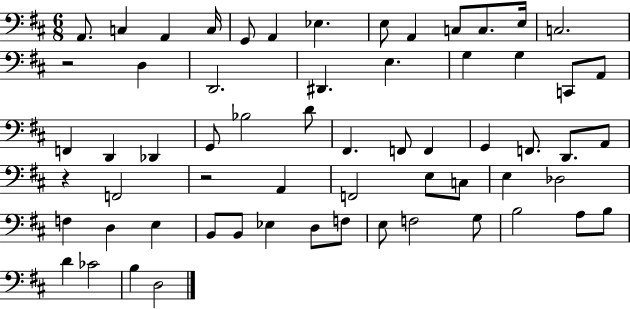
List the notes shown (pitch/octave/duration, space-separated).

A2/e. C3/q A2/q C3/s G2/e A2/q Eb3/q. E3/e A2/q C3/e C3/e. E3/s C3/h. R/h D3/q D2/h. D#2/q. E3/q. G3/q G3/q C2/e A2/e F2/q D2/q Db2/q G2/e Bb3/h D4/e F#2/q. F2/e F2/q G2/q F2/e. D2/e. A2/e R/q F2/h R/h A2/q F2/h E3/e C3/e E3/q Db3/h F3/q D3/q E3/q B2/e B2/e Eb3/q D3/e F3/e E3/e F3/h G3/e B3/h A3/e B3/e D4/q Cb4/h B3/q D3/h